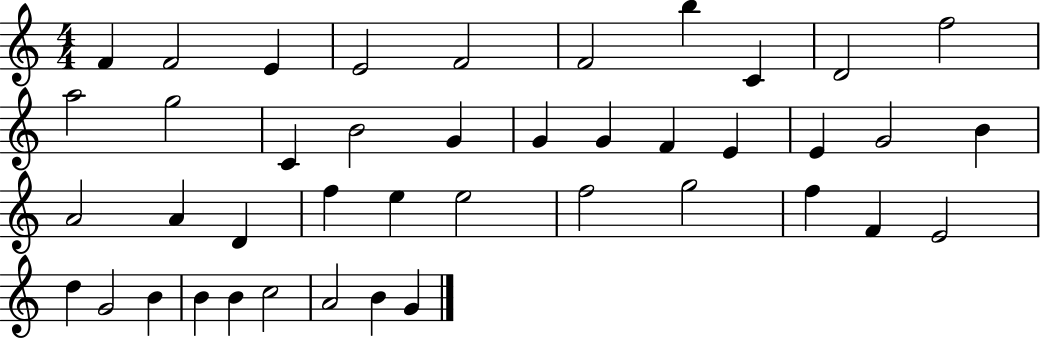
{
  \clef treble
  \numericTimeSignature
  \time 4/4
  \key c \major
  f'4 f'2 e'4 | e'2 f'2 | f'2 b''4 c'4 | d'2 f''2 | \break a''2 g''2 | c'4 b'2 g'4 | g'4 g'4 f'4 e'4 | e'4 g'2 b'4 | \break a'2 a'4 d'4 | f''4 e''4 e''2 | f''2 g''2 | f''4 f'4 e'2 | \break d''4 g'2 b'4 | b'4 b'4 c''2 | a'2 b'4 g'4 | \bar "|."
}